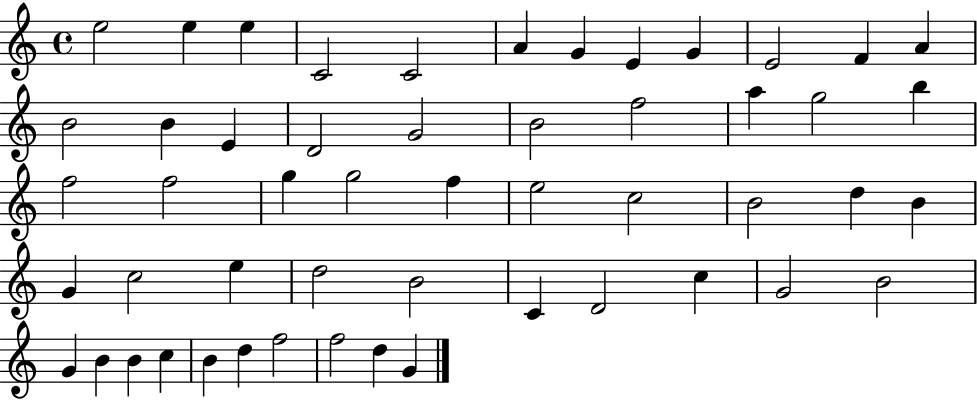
X:1
T:
M:C
L:1/8
K:C
e4 e2 e2 | C4 C4 | A2 G2 E2 G2 | E4 F2 A2 |
B4 B2 E2 | D4 G4 | B4 f4 | a2 g4 b2 |
f4 f4 | g2 g4 f2 | e4 c4 | B4 d2 B2 |
G2 c4 e2 | d4 B4 | C2 D4 c2 | G4 B4 |
G2 B2 B2 c2 | B2 d2 f4 | f4 d2 G2 |]